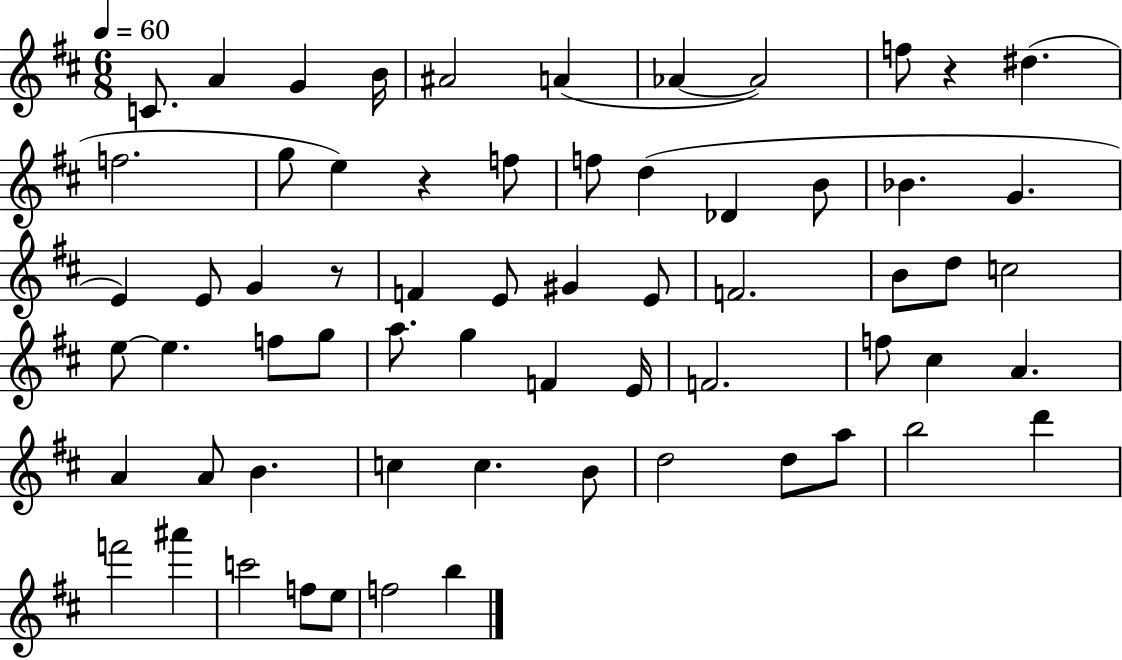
{
  \clef treble
  \numericTimeSignature
  \time 6/8
  \key d \major
  \tempo 4 = 60
  c'8. a'4 g'4 b'16 | ais'2 a'4( | aes'4~ aes'2) | f''8 r4 dis''4.( | \break f''2. | g''8 e''4) r4 f''8 | f''8 d''4( des'4 b'8 | bes'4. g'4. | \break e'4) e'8 g'4 r8 | f'4 e'8 gis'4 e'8 | f'2. | b'8 d''8 c''2 | \break e''8~ e''4. f''8 g''8 | a''8. g''4 f'4 e'16 | f'2. | f''8 cis''4 a'4. | \break a'4 a'8 b'4. | c''4 c''4. b'8 | d''2 d''8 a''8 | b''2 d'''4 | \break f'''2 ais'''4 | c'''2 f''8 e''8 | f''2 b''4 | \bar "|."
}